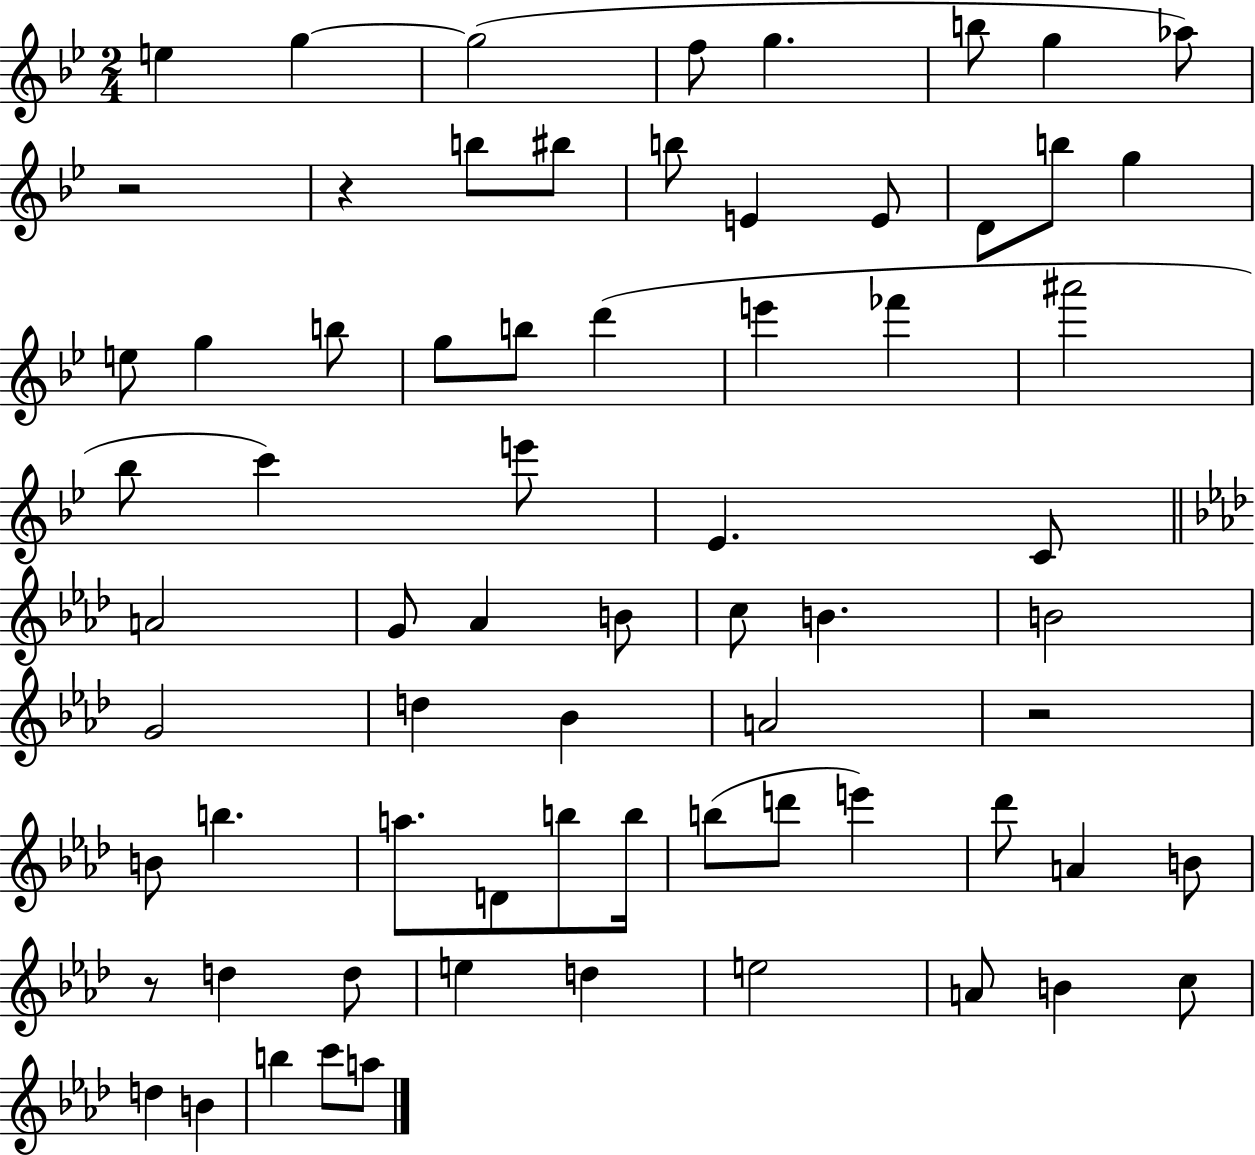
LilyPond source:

{
  \clef treble
  \numericTimeSignature
  \time 2/4
  \key bes \major
  e''4 g''4~ | g''2( | f''8 g''4. | b''8 g''4 aes''8) | \break r2 | r4 b''8 bis''8 | b''8 e'4 e'8 | d'8 b''8 g''4 | \break e''8 g''4 b''8 | g''8 b''8 d'''4( | e'''4 fes'''4 | ais'''2 | \break bes''8 c'''4) e'''8 | ees'4. c'8 | \bar "||" \break \key f \minor a'2 | g'8 aes'4 b'8 | c''8 b'4. | b'2 | \break g'2 | d''4 bes'4 | a'2 | r2 | \break b'8 b''4. | a''8. d'8 b''8 b''16 | b''8( d'''8 e'''4) | des'''8 a'4 b'8 | \break r8 d''4 d''8 | e''4 d''4 | e''2 | a'8 b'4 c''8 | \break d''4 b'4 | b''4 c'''8 a''8 | \bar "|."
}